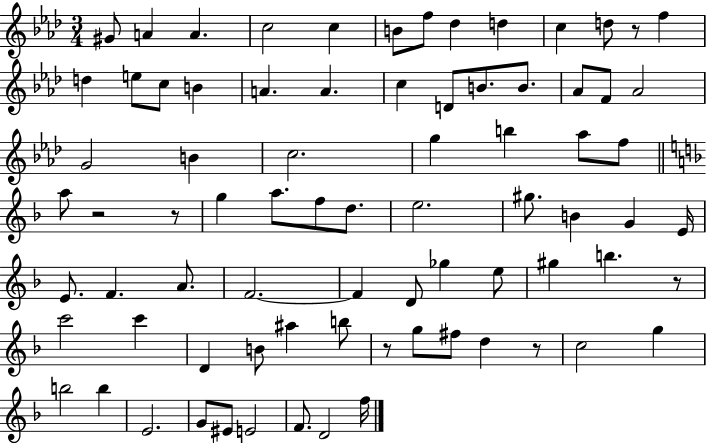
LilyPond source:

{
  \clef treble
  \numericTimeSignature
  \time 3/4
  \key aes \major
  gis'8 a'4 a'4. | c''2 c''4 | b'8 f''8 des''4 d''4 | c''4 d''8 r8 f''4 | \break d''4 e''8 c''8 b'4 | a'4. a'4. | c''4 d'8 b'8. b'8. | aes'8 f'8 aes'2 | \break g'2 b'4 | c''2. | g''4 b''4 aes''8 f''8 | \bar "||" \break \key d \minor a''8 r2 r8 | g''4 a''8. f''8 d''8. | e''2. | gis''8. b'4 g'4 e'16 | \break e'8. f'4. a'8. | f'2.~ | f'4 d'8 ges''4 e''8 | gis''4 b''4. r8 | \break c'''2 c'''4 | d'4 b'8 ais''4 b''8 | r8 g''8 fis''8 d''4 r8 | c''2 g''4 | \break b''2 b''4 | e'2. | g'8 eis'8 e'2 | f'8. d'2 f''16 | \break \bar "|."
}